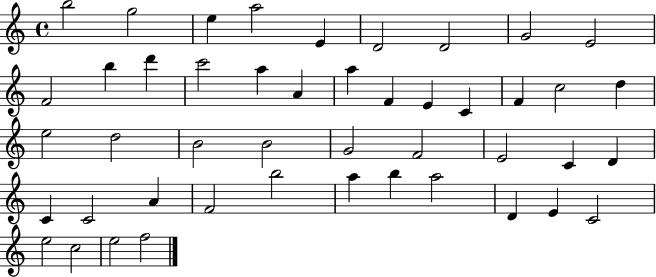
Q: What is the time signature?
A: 4/4